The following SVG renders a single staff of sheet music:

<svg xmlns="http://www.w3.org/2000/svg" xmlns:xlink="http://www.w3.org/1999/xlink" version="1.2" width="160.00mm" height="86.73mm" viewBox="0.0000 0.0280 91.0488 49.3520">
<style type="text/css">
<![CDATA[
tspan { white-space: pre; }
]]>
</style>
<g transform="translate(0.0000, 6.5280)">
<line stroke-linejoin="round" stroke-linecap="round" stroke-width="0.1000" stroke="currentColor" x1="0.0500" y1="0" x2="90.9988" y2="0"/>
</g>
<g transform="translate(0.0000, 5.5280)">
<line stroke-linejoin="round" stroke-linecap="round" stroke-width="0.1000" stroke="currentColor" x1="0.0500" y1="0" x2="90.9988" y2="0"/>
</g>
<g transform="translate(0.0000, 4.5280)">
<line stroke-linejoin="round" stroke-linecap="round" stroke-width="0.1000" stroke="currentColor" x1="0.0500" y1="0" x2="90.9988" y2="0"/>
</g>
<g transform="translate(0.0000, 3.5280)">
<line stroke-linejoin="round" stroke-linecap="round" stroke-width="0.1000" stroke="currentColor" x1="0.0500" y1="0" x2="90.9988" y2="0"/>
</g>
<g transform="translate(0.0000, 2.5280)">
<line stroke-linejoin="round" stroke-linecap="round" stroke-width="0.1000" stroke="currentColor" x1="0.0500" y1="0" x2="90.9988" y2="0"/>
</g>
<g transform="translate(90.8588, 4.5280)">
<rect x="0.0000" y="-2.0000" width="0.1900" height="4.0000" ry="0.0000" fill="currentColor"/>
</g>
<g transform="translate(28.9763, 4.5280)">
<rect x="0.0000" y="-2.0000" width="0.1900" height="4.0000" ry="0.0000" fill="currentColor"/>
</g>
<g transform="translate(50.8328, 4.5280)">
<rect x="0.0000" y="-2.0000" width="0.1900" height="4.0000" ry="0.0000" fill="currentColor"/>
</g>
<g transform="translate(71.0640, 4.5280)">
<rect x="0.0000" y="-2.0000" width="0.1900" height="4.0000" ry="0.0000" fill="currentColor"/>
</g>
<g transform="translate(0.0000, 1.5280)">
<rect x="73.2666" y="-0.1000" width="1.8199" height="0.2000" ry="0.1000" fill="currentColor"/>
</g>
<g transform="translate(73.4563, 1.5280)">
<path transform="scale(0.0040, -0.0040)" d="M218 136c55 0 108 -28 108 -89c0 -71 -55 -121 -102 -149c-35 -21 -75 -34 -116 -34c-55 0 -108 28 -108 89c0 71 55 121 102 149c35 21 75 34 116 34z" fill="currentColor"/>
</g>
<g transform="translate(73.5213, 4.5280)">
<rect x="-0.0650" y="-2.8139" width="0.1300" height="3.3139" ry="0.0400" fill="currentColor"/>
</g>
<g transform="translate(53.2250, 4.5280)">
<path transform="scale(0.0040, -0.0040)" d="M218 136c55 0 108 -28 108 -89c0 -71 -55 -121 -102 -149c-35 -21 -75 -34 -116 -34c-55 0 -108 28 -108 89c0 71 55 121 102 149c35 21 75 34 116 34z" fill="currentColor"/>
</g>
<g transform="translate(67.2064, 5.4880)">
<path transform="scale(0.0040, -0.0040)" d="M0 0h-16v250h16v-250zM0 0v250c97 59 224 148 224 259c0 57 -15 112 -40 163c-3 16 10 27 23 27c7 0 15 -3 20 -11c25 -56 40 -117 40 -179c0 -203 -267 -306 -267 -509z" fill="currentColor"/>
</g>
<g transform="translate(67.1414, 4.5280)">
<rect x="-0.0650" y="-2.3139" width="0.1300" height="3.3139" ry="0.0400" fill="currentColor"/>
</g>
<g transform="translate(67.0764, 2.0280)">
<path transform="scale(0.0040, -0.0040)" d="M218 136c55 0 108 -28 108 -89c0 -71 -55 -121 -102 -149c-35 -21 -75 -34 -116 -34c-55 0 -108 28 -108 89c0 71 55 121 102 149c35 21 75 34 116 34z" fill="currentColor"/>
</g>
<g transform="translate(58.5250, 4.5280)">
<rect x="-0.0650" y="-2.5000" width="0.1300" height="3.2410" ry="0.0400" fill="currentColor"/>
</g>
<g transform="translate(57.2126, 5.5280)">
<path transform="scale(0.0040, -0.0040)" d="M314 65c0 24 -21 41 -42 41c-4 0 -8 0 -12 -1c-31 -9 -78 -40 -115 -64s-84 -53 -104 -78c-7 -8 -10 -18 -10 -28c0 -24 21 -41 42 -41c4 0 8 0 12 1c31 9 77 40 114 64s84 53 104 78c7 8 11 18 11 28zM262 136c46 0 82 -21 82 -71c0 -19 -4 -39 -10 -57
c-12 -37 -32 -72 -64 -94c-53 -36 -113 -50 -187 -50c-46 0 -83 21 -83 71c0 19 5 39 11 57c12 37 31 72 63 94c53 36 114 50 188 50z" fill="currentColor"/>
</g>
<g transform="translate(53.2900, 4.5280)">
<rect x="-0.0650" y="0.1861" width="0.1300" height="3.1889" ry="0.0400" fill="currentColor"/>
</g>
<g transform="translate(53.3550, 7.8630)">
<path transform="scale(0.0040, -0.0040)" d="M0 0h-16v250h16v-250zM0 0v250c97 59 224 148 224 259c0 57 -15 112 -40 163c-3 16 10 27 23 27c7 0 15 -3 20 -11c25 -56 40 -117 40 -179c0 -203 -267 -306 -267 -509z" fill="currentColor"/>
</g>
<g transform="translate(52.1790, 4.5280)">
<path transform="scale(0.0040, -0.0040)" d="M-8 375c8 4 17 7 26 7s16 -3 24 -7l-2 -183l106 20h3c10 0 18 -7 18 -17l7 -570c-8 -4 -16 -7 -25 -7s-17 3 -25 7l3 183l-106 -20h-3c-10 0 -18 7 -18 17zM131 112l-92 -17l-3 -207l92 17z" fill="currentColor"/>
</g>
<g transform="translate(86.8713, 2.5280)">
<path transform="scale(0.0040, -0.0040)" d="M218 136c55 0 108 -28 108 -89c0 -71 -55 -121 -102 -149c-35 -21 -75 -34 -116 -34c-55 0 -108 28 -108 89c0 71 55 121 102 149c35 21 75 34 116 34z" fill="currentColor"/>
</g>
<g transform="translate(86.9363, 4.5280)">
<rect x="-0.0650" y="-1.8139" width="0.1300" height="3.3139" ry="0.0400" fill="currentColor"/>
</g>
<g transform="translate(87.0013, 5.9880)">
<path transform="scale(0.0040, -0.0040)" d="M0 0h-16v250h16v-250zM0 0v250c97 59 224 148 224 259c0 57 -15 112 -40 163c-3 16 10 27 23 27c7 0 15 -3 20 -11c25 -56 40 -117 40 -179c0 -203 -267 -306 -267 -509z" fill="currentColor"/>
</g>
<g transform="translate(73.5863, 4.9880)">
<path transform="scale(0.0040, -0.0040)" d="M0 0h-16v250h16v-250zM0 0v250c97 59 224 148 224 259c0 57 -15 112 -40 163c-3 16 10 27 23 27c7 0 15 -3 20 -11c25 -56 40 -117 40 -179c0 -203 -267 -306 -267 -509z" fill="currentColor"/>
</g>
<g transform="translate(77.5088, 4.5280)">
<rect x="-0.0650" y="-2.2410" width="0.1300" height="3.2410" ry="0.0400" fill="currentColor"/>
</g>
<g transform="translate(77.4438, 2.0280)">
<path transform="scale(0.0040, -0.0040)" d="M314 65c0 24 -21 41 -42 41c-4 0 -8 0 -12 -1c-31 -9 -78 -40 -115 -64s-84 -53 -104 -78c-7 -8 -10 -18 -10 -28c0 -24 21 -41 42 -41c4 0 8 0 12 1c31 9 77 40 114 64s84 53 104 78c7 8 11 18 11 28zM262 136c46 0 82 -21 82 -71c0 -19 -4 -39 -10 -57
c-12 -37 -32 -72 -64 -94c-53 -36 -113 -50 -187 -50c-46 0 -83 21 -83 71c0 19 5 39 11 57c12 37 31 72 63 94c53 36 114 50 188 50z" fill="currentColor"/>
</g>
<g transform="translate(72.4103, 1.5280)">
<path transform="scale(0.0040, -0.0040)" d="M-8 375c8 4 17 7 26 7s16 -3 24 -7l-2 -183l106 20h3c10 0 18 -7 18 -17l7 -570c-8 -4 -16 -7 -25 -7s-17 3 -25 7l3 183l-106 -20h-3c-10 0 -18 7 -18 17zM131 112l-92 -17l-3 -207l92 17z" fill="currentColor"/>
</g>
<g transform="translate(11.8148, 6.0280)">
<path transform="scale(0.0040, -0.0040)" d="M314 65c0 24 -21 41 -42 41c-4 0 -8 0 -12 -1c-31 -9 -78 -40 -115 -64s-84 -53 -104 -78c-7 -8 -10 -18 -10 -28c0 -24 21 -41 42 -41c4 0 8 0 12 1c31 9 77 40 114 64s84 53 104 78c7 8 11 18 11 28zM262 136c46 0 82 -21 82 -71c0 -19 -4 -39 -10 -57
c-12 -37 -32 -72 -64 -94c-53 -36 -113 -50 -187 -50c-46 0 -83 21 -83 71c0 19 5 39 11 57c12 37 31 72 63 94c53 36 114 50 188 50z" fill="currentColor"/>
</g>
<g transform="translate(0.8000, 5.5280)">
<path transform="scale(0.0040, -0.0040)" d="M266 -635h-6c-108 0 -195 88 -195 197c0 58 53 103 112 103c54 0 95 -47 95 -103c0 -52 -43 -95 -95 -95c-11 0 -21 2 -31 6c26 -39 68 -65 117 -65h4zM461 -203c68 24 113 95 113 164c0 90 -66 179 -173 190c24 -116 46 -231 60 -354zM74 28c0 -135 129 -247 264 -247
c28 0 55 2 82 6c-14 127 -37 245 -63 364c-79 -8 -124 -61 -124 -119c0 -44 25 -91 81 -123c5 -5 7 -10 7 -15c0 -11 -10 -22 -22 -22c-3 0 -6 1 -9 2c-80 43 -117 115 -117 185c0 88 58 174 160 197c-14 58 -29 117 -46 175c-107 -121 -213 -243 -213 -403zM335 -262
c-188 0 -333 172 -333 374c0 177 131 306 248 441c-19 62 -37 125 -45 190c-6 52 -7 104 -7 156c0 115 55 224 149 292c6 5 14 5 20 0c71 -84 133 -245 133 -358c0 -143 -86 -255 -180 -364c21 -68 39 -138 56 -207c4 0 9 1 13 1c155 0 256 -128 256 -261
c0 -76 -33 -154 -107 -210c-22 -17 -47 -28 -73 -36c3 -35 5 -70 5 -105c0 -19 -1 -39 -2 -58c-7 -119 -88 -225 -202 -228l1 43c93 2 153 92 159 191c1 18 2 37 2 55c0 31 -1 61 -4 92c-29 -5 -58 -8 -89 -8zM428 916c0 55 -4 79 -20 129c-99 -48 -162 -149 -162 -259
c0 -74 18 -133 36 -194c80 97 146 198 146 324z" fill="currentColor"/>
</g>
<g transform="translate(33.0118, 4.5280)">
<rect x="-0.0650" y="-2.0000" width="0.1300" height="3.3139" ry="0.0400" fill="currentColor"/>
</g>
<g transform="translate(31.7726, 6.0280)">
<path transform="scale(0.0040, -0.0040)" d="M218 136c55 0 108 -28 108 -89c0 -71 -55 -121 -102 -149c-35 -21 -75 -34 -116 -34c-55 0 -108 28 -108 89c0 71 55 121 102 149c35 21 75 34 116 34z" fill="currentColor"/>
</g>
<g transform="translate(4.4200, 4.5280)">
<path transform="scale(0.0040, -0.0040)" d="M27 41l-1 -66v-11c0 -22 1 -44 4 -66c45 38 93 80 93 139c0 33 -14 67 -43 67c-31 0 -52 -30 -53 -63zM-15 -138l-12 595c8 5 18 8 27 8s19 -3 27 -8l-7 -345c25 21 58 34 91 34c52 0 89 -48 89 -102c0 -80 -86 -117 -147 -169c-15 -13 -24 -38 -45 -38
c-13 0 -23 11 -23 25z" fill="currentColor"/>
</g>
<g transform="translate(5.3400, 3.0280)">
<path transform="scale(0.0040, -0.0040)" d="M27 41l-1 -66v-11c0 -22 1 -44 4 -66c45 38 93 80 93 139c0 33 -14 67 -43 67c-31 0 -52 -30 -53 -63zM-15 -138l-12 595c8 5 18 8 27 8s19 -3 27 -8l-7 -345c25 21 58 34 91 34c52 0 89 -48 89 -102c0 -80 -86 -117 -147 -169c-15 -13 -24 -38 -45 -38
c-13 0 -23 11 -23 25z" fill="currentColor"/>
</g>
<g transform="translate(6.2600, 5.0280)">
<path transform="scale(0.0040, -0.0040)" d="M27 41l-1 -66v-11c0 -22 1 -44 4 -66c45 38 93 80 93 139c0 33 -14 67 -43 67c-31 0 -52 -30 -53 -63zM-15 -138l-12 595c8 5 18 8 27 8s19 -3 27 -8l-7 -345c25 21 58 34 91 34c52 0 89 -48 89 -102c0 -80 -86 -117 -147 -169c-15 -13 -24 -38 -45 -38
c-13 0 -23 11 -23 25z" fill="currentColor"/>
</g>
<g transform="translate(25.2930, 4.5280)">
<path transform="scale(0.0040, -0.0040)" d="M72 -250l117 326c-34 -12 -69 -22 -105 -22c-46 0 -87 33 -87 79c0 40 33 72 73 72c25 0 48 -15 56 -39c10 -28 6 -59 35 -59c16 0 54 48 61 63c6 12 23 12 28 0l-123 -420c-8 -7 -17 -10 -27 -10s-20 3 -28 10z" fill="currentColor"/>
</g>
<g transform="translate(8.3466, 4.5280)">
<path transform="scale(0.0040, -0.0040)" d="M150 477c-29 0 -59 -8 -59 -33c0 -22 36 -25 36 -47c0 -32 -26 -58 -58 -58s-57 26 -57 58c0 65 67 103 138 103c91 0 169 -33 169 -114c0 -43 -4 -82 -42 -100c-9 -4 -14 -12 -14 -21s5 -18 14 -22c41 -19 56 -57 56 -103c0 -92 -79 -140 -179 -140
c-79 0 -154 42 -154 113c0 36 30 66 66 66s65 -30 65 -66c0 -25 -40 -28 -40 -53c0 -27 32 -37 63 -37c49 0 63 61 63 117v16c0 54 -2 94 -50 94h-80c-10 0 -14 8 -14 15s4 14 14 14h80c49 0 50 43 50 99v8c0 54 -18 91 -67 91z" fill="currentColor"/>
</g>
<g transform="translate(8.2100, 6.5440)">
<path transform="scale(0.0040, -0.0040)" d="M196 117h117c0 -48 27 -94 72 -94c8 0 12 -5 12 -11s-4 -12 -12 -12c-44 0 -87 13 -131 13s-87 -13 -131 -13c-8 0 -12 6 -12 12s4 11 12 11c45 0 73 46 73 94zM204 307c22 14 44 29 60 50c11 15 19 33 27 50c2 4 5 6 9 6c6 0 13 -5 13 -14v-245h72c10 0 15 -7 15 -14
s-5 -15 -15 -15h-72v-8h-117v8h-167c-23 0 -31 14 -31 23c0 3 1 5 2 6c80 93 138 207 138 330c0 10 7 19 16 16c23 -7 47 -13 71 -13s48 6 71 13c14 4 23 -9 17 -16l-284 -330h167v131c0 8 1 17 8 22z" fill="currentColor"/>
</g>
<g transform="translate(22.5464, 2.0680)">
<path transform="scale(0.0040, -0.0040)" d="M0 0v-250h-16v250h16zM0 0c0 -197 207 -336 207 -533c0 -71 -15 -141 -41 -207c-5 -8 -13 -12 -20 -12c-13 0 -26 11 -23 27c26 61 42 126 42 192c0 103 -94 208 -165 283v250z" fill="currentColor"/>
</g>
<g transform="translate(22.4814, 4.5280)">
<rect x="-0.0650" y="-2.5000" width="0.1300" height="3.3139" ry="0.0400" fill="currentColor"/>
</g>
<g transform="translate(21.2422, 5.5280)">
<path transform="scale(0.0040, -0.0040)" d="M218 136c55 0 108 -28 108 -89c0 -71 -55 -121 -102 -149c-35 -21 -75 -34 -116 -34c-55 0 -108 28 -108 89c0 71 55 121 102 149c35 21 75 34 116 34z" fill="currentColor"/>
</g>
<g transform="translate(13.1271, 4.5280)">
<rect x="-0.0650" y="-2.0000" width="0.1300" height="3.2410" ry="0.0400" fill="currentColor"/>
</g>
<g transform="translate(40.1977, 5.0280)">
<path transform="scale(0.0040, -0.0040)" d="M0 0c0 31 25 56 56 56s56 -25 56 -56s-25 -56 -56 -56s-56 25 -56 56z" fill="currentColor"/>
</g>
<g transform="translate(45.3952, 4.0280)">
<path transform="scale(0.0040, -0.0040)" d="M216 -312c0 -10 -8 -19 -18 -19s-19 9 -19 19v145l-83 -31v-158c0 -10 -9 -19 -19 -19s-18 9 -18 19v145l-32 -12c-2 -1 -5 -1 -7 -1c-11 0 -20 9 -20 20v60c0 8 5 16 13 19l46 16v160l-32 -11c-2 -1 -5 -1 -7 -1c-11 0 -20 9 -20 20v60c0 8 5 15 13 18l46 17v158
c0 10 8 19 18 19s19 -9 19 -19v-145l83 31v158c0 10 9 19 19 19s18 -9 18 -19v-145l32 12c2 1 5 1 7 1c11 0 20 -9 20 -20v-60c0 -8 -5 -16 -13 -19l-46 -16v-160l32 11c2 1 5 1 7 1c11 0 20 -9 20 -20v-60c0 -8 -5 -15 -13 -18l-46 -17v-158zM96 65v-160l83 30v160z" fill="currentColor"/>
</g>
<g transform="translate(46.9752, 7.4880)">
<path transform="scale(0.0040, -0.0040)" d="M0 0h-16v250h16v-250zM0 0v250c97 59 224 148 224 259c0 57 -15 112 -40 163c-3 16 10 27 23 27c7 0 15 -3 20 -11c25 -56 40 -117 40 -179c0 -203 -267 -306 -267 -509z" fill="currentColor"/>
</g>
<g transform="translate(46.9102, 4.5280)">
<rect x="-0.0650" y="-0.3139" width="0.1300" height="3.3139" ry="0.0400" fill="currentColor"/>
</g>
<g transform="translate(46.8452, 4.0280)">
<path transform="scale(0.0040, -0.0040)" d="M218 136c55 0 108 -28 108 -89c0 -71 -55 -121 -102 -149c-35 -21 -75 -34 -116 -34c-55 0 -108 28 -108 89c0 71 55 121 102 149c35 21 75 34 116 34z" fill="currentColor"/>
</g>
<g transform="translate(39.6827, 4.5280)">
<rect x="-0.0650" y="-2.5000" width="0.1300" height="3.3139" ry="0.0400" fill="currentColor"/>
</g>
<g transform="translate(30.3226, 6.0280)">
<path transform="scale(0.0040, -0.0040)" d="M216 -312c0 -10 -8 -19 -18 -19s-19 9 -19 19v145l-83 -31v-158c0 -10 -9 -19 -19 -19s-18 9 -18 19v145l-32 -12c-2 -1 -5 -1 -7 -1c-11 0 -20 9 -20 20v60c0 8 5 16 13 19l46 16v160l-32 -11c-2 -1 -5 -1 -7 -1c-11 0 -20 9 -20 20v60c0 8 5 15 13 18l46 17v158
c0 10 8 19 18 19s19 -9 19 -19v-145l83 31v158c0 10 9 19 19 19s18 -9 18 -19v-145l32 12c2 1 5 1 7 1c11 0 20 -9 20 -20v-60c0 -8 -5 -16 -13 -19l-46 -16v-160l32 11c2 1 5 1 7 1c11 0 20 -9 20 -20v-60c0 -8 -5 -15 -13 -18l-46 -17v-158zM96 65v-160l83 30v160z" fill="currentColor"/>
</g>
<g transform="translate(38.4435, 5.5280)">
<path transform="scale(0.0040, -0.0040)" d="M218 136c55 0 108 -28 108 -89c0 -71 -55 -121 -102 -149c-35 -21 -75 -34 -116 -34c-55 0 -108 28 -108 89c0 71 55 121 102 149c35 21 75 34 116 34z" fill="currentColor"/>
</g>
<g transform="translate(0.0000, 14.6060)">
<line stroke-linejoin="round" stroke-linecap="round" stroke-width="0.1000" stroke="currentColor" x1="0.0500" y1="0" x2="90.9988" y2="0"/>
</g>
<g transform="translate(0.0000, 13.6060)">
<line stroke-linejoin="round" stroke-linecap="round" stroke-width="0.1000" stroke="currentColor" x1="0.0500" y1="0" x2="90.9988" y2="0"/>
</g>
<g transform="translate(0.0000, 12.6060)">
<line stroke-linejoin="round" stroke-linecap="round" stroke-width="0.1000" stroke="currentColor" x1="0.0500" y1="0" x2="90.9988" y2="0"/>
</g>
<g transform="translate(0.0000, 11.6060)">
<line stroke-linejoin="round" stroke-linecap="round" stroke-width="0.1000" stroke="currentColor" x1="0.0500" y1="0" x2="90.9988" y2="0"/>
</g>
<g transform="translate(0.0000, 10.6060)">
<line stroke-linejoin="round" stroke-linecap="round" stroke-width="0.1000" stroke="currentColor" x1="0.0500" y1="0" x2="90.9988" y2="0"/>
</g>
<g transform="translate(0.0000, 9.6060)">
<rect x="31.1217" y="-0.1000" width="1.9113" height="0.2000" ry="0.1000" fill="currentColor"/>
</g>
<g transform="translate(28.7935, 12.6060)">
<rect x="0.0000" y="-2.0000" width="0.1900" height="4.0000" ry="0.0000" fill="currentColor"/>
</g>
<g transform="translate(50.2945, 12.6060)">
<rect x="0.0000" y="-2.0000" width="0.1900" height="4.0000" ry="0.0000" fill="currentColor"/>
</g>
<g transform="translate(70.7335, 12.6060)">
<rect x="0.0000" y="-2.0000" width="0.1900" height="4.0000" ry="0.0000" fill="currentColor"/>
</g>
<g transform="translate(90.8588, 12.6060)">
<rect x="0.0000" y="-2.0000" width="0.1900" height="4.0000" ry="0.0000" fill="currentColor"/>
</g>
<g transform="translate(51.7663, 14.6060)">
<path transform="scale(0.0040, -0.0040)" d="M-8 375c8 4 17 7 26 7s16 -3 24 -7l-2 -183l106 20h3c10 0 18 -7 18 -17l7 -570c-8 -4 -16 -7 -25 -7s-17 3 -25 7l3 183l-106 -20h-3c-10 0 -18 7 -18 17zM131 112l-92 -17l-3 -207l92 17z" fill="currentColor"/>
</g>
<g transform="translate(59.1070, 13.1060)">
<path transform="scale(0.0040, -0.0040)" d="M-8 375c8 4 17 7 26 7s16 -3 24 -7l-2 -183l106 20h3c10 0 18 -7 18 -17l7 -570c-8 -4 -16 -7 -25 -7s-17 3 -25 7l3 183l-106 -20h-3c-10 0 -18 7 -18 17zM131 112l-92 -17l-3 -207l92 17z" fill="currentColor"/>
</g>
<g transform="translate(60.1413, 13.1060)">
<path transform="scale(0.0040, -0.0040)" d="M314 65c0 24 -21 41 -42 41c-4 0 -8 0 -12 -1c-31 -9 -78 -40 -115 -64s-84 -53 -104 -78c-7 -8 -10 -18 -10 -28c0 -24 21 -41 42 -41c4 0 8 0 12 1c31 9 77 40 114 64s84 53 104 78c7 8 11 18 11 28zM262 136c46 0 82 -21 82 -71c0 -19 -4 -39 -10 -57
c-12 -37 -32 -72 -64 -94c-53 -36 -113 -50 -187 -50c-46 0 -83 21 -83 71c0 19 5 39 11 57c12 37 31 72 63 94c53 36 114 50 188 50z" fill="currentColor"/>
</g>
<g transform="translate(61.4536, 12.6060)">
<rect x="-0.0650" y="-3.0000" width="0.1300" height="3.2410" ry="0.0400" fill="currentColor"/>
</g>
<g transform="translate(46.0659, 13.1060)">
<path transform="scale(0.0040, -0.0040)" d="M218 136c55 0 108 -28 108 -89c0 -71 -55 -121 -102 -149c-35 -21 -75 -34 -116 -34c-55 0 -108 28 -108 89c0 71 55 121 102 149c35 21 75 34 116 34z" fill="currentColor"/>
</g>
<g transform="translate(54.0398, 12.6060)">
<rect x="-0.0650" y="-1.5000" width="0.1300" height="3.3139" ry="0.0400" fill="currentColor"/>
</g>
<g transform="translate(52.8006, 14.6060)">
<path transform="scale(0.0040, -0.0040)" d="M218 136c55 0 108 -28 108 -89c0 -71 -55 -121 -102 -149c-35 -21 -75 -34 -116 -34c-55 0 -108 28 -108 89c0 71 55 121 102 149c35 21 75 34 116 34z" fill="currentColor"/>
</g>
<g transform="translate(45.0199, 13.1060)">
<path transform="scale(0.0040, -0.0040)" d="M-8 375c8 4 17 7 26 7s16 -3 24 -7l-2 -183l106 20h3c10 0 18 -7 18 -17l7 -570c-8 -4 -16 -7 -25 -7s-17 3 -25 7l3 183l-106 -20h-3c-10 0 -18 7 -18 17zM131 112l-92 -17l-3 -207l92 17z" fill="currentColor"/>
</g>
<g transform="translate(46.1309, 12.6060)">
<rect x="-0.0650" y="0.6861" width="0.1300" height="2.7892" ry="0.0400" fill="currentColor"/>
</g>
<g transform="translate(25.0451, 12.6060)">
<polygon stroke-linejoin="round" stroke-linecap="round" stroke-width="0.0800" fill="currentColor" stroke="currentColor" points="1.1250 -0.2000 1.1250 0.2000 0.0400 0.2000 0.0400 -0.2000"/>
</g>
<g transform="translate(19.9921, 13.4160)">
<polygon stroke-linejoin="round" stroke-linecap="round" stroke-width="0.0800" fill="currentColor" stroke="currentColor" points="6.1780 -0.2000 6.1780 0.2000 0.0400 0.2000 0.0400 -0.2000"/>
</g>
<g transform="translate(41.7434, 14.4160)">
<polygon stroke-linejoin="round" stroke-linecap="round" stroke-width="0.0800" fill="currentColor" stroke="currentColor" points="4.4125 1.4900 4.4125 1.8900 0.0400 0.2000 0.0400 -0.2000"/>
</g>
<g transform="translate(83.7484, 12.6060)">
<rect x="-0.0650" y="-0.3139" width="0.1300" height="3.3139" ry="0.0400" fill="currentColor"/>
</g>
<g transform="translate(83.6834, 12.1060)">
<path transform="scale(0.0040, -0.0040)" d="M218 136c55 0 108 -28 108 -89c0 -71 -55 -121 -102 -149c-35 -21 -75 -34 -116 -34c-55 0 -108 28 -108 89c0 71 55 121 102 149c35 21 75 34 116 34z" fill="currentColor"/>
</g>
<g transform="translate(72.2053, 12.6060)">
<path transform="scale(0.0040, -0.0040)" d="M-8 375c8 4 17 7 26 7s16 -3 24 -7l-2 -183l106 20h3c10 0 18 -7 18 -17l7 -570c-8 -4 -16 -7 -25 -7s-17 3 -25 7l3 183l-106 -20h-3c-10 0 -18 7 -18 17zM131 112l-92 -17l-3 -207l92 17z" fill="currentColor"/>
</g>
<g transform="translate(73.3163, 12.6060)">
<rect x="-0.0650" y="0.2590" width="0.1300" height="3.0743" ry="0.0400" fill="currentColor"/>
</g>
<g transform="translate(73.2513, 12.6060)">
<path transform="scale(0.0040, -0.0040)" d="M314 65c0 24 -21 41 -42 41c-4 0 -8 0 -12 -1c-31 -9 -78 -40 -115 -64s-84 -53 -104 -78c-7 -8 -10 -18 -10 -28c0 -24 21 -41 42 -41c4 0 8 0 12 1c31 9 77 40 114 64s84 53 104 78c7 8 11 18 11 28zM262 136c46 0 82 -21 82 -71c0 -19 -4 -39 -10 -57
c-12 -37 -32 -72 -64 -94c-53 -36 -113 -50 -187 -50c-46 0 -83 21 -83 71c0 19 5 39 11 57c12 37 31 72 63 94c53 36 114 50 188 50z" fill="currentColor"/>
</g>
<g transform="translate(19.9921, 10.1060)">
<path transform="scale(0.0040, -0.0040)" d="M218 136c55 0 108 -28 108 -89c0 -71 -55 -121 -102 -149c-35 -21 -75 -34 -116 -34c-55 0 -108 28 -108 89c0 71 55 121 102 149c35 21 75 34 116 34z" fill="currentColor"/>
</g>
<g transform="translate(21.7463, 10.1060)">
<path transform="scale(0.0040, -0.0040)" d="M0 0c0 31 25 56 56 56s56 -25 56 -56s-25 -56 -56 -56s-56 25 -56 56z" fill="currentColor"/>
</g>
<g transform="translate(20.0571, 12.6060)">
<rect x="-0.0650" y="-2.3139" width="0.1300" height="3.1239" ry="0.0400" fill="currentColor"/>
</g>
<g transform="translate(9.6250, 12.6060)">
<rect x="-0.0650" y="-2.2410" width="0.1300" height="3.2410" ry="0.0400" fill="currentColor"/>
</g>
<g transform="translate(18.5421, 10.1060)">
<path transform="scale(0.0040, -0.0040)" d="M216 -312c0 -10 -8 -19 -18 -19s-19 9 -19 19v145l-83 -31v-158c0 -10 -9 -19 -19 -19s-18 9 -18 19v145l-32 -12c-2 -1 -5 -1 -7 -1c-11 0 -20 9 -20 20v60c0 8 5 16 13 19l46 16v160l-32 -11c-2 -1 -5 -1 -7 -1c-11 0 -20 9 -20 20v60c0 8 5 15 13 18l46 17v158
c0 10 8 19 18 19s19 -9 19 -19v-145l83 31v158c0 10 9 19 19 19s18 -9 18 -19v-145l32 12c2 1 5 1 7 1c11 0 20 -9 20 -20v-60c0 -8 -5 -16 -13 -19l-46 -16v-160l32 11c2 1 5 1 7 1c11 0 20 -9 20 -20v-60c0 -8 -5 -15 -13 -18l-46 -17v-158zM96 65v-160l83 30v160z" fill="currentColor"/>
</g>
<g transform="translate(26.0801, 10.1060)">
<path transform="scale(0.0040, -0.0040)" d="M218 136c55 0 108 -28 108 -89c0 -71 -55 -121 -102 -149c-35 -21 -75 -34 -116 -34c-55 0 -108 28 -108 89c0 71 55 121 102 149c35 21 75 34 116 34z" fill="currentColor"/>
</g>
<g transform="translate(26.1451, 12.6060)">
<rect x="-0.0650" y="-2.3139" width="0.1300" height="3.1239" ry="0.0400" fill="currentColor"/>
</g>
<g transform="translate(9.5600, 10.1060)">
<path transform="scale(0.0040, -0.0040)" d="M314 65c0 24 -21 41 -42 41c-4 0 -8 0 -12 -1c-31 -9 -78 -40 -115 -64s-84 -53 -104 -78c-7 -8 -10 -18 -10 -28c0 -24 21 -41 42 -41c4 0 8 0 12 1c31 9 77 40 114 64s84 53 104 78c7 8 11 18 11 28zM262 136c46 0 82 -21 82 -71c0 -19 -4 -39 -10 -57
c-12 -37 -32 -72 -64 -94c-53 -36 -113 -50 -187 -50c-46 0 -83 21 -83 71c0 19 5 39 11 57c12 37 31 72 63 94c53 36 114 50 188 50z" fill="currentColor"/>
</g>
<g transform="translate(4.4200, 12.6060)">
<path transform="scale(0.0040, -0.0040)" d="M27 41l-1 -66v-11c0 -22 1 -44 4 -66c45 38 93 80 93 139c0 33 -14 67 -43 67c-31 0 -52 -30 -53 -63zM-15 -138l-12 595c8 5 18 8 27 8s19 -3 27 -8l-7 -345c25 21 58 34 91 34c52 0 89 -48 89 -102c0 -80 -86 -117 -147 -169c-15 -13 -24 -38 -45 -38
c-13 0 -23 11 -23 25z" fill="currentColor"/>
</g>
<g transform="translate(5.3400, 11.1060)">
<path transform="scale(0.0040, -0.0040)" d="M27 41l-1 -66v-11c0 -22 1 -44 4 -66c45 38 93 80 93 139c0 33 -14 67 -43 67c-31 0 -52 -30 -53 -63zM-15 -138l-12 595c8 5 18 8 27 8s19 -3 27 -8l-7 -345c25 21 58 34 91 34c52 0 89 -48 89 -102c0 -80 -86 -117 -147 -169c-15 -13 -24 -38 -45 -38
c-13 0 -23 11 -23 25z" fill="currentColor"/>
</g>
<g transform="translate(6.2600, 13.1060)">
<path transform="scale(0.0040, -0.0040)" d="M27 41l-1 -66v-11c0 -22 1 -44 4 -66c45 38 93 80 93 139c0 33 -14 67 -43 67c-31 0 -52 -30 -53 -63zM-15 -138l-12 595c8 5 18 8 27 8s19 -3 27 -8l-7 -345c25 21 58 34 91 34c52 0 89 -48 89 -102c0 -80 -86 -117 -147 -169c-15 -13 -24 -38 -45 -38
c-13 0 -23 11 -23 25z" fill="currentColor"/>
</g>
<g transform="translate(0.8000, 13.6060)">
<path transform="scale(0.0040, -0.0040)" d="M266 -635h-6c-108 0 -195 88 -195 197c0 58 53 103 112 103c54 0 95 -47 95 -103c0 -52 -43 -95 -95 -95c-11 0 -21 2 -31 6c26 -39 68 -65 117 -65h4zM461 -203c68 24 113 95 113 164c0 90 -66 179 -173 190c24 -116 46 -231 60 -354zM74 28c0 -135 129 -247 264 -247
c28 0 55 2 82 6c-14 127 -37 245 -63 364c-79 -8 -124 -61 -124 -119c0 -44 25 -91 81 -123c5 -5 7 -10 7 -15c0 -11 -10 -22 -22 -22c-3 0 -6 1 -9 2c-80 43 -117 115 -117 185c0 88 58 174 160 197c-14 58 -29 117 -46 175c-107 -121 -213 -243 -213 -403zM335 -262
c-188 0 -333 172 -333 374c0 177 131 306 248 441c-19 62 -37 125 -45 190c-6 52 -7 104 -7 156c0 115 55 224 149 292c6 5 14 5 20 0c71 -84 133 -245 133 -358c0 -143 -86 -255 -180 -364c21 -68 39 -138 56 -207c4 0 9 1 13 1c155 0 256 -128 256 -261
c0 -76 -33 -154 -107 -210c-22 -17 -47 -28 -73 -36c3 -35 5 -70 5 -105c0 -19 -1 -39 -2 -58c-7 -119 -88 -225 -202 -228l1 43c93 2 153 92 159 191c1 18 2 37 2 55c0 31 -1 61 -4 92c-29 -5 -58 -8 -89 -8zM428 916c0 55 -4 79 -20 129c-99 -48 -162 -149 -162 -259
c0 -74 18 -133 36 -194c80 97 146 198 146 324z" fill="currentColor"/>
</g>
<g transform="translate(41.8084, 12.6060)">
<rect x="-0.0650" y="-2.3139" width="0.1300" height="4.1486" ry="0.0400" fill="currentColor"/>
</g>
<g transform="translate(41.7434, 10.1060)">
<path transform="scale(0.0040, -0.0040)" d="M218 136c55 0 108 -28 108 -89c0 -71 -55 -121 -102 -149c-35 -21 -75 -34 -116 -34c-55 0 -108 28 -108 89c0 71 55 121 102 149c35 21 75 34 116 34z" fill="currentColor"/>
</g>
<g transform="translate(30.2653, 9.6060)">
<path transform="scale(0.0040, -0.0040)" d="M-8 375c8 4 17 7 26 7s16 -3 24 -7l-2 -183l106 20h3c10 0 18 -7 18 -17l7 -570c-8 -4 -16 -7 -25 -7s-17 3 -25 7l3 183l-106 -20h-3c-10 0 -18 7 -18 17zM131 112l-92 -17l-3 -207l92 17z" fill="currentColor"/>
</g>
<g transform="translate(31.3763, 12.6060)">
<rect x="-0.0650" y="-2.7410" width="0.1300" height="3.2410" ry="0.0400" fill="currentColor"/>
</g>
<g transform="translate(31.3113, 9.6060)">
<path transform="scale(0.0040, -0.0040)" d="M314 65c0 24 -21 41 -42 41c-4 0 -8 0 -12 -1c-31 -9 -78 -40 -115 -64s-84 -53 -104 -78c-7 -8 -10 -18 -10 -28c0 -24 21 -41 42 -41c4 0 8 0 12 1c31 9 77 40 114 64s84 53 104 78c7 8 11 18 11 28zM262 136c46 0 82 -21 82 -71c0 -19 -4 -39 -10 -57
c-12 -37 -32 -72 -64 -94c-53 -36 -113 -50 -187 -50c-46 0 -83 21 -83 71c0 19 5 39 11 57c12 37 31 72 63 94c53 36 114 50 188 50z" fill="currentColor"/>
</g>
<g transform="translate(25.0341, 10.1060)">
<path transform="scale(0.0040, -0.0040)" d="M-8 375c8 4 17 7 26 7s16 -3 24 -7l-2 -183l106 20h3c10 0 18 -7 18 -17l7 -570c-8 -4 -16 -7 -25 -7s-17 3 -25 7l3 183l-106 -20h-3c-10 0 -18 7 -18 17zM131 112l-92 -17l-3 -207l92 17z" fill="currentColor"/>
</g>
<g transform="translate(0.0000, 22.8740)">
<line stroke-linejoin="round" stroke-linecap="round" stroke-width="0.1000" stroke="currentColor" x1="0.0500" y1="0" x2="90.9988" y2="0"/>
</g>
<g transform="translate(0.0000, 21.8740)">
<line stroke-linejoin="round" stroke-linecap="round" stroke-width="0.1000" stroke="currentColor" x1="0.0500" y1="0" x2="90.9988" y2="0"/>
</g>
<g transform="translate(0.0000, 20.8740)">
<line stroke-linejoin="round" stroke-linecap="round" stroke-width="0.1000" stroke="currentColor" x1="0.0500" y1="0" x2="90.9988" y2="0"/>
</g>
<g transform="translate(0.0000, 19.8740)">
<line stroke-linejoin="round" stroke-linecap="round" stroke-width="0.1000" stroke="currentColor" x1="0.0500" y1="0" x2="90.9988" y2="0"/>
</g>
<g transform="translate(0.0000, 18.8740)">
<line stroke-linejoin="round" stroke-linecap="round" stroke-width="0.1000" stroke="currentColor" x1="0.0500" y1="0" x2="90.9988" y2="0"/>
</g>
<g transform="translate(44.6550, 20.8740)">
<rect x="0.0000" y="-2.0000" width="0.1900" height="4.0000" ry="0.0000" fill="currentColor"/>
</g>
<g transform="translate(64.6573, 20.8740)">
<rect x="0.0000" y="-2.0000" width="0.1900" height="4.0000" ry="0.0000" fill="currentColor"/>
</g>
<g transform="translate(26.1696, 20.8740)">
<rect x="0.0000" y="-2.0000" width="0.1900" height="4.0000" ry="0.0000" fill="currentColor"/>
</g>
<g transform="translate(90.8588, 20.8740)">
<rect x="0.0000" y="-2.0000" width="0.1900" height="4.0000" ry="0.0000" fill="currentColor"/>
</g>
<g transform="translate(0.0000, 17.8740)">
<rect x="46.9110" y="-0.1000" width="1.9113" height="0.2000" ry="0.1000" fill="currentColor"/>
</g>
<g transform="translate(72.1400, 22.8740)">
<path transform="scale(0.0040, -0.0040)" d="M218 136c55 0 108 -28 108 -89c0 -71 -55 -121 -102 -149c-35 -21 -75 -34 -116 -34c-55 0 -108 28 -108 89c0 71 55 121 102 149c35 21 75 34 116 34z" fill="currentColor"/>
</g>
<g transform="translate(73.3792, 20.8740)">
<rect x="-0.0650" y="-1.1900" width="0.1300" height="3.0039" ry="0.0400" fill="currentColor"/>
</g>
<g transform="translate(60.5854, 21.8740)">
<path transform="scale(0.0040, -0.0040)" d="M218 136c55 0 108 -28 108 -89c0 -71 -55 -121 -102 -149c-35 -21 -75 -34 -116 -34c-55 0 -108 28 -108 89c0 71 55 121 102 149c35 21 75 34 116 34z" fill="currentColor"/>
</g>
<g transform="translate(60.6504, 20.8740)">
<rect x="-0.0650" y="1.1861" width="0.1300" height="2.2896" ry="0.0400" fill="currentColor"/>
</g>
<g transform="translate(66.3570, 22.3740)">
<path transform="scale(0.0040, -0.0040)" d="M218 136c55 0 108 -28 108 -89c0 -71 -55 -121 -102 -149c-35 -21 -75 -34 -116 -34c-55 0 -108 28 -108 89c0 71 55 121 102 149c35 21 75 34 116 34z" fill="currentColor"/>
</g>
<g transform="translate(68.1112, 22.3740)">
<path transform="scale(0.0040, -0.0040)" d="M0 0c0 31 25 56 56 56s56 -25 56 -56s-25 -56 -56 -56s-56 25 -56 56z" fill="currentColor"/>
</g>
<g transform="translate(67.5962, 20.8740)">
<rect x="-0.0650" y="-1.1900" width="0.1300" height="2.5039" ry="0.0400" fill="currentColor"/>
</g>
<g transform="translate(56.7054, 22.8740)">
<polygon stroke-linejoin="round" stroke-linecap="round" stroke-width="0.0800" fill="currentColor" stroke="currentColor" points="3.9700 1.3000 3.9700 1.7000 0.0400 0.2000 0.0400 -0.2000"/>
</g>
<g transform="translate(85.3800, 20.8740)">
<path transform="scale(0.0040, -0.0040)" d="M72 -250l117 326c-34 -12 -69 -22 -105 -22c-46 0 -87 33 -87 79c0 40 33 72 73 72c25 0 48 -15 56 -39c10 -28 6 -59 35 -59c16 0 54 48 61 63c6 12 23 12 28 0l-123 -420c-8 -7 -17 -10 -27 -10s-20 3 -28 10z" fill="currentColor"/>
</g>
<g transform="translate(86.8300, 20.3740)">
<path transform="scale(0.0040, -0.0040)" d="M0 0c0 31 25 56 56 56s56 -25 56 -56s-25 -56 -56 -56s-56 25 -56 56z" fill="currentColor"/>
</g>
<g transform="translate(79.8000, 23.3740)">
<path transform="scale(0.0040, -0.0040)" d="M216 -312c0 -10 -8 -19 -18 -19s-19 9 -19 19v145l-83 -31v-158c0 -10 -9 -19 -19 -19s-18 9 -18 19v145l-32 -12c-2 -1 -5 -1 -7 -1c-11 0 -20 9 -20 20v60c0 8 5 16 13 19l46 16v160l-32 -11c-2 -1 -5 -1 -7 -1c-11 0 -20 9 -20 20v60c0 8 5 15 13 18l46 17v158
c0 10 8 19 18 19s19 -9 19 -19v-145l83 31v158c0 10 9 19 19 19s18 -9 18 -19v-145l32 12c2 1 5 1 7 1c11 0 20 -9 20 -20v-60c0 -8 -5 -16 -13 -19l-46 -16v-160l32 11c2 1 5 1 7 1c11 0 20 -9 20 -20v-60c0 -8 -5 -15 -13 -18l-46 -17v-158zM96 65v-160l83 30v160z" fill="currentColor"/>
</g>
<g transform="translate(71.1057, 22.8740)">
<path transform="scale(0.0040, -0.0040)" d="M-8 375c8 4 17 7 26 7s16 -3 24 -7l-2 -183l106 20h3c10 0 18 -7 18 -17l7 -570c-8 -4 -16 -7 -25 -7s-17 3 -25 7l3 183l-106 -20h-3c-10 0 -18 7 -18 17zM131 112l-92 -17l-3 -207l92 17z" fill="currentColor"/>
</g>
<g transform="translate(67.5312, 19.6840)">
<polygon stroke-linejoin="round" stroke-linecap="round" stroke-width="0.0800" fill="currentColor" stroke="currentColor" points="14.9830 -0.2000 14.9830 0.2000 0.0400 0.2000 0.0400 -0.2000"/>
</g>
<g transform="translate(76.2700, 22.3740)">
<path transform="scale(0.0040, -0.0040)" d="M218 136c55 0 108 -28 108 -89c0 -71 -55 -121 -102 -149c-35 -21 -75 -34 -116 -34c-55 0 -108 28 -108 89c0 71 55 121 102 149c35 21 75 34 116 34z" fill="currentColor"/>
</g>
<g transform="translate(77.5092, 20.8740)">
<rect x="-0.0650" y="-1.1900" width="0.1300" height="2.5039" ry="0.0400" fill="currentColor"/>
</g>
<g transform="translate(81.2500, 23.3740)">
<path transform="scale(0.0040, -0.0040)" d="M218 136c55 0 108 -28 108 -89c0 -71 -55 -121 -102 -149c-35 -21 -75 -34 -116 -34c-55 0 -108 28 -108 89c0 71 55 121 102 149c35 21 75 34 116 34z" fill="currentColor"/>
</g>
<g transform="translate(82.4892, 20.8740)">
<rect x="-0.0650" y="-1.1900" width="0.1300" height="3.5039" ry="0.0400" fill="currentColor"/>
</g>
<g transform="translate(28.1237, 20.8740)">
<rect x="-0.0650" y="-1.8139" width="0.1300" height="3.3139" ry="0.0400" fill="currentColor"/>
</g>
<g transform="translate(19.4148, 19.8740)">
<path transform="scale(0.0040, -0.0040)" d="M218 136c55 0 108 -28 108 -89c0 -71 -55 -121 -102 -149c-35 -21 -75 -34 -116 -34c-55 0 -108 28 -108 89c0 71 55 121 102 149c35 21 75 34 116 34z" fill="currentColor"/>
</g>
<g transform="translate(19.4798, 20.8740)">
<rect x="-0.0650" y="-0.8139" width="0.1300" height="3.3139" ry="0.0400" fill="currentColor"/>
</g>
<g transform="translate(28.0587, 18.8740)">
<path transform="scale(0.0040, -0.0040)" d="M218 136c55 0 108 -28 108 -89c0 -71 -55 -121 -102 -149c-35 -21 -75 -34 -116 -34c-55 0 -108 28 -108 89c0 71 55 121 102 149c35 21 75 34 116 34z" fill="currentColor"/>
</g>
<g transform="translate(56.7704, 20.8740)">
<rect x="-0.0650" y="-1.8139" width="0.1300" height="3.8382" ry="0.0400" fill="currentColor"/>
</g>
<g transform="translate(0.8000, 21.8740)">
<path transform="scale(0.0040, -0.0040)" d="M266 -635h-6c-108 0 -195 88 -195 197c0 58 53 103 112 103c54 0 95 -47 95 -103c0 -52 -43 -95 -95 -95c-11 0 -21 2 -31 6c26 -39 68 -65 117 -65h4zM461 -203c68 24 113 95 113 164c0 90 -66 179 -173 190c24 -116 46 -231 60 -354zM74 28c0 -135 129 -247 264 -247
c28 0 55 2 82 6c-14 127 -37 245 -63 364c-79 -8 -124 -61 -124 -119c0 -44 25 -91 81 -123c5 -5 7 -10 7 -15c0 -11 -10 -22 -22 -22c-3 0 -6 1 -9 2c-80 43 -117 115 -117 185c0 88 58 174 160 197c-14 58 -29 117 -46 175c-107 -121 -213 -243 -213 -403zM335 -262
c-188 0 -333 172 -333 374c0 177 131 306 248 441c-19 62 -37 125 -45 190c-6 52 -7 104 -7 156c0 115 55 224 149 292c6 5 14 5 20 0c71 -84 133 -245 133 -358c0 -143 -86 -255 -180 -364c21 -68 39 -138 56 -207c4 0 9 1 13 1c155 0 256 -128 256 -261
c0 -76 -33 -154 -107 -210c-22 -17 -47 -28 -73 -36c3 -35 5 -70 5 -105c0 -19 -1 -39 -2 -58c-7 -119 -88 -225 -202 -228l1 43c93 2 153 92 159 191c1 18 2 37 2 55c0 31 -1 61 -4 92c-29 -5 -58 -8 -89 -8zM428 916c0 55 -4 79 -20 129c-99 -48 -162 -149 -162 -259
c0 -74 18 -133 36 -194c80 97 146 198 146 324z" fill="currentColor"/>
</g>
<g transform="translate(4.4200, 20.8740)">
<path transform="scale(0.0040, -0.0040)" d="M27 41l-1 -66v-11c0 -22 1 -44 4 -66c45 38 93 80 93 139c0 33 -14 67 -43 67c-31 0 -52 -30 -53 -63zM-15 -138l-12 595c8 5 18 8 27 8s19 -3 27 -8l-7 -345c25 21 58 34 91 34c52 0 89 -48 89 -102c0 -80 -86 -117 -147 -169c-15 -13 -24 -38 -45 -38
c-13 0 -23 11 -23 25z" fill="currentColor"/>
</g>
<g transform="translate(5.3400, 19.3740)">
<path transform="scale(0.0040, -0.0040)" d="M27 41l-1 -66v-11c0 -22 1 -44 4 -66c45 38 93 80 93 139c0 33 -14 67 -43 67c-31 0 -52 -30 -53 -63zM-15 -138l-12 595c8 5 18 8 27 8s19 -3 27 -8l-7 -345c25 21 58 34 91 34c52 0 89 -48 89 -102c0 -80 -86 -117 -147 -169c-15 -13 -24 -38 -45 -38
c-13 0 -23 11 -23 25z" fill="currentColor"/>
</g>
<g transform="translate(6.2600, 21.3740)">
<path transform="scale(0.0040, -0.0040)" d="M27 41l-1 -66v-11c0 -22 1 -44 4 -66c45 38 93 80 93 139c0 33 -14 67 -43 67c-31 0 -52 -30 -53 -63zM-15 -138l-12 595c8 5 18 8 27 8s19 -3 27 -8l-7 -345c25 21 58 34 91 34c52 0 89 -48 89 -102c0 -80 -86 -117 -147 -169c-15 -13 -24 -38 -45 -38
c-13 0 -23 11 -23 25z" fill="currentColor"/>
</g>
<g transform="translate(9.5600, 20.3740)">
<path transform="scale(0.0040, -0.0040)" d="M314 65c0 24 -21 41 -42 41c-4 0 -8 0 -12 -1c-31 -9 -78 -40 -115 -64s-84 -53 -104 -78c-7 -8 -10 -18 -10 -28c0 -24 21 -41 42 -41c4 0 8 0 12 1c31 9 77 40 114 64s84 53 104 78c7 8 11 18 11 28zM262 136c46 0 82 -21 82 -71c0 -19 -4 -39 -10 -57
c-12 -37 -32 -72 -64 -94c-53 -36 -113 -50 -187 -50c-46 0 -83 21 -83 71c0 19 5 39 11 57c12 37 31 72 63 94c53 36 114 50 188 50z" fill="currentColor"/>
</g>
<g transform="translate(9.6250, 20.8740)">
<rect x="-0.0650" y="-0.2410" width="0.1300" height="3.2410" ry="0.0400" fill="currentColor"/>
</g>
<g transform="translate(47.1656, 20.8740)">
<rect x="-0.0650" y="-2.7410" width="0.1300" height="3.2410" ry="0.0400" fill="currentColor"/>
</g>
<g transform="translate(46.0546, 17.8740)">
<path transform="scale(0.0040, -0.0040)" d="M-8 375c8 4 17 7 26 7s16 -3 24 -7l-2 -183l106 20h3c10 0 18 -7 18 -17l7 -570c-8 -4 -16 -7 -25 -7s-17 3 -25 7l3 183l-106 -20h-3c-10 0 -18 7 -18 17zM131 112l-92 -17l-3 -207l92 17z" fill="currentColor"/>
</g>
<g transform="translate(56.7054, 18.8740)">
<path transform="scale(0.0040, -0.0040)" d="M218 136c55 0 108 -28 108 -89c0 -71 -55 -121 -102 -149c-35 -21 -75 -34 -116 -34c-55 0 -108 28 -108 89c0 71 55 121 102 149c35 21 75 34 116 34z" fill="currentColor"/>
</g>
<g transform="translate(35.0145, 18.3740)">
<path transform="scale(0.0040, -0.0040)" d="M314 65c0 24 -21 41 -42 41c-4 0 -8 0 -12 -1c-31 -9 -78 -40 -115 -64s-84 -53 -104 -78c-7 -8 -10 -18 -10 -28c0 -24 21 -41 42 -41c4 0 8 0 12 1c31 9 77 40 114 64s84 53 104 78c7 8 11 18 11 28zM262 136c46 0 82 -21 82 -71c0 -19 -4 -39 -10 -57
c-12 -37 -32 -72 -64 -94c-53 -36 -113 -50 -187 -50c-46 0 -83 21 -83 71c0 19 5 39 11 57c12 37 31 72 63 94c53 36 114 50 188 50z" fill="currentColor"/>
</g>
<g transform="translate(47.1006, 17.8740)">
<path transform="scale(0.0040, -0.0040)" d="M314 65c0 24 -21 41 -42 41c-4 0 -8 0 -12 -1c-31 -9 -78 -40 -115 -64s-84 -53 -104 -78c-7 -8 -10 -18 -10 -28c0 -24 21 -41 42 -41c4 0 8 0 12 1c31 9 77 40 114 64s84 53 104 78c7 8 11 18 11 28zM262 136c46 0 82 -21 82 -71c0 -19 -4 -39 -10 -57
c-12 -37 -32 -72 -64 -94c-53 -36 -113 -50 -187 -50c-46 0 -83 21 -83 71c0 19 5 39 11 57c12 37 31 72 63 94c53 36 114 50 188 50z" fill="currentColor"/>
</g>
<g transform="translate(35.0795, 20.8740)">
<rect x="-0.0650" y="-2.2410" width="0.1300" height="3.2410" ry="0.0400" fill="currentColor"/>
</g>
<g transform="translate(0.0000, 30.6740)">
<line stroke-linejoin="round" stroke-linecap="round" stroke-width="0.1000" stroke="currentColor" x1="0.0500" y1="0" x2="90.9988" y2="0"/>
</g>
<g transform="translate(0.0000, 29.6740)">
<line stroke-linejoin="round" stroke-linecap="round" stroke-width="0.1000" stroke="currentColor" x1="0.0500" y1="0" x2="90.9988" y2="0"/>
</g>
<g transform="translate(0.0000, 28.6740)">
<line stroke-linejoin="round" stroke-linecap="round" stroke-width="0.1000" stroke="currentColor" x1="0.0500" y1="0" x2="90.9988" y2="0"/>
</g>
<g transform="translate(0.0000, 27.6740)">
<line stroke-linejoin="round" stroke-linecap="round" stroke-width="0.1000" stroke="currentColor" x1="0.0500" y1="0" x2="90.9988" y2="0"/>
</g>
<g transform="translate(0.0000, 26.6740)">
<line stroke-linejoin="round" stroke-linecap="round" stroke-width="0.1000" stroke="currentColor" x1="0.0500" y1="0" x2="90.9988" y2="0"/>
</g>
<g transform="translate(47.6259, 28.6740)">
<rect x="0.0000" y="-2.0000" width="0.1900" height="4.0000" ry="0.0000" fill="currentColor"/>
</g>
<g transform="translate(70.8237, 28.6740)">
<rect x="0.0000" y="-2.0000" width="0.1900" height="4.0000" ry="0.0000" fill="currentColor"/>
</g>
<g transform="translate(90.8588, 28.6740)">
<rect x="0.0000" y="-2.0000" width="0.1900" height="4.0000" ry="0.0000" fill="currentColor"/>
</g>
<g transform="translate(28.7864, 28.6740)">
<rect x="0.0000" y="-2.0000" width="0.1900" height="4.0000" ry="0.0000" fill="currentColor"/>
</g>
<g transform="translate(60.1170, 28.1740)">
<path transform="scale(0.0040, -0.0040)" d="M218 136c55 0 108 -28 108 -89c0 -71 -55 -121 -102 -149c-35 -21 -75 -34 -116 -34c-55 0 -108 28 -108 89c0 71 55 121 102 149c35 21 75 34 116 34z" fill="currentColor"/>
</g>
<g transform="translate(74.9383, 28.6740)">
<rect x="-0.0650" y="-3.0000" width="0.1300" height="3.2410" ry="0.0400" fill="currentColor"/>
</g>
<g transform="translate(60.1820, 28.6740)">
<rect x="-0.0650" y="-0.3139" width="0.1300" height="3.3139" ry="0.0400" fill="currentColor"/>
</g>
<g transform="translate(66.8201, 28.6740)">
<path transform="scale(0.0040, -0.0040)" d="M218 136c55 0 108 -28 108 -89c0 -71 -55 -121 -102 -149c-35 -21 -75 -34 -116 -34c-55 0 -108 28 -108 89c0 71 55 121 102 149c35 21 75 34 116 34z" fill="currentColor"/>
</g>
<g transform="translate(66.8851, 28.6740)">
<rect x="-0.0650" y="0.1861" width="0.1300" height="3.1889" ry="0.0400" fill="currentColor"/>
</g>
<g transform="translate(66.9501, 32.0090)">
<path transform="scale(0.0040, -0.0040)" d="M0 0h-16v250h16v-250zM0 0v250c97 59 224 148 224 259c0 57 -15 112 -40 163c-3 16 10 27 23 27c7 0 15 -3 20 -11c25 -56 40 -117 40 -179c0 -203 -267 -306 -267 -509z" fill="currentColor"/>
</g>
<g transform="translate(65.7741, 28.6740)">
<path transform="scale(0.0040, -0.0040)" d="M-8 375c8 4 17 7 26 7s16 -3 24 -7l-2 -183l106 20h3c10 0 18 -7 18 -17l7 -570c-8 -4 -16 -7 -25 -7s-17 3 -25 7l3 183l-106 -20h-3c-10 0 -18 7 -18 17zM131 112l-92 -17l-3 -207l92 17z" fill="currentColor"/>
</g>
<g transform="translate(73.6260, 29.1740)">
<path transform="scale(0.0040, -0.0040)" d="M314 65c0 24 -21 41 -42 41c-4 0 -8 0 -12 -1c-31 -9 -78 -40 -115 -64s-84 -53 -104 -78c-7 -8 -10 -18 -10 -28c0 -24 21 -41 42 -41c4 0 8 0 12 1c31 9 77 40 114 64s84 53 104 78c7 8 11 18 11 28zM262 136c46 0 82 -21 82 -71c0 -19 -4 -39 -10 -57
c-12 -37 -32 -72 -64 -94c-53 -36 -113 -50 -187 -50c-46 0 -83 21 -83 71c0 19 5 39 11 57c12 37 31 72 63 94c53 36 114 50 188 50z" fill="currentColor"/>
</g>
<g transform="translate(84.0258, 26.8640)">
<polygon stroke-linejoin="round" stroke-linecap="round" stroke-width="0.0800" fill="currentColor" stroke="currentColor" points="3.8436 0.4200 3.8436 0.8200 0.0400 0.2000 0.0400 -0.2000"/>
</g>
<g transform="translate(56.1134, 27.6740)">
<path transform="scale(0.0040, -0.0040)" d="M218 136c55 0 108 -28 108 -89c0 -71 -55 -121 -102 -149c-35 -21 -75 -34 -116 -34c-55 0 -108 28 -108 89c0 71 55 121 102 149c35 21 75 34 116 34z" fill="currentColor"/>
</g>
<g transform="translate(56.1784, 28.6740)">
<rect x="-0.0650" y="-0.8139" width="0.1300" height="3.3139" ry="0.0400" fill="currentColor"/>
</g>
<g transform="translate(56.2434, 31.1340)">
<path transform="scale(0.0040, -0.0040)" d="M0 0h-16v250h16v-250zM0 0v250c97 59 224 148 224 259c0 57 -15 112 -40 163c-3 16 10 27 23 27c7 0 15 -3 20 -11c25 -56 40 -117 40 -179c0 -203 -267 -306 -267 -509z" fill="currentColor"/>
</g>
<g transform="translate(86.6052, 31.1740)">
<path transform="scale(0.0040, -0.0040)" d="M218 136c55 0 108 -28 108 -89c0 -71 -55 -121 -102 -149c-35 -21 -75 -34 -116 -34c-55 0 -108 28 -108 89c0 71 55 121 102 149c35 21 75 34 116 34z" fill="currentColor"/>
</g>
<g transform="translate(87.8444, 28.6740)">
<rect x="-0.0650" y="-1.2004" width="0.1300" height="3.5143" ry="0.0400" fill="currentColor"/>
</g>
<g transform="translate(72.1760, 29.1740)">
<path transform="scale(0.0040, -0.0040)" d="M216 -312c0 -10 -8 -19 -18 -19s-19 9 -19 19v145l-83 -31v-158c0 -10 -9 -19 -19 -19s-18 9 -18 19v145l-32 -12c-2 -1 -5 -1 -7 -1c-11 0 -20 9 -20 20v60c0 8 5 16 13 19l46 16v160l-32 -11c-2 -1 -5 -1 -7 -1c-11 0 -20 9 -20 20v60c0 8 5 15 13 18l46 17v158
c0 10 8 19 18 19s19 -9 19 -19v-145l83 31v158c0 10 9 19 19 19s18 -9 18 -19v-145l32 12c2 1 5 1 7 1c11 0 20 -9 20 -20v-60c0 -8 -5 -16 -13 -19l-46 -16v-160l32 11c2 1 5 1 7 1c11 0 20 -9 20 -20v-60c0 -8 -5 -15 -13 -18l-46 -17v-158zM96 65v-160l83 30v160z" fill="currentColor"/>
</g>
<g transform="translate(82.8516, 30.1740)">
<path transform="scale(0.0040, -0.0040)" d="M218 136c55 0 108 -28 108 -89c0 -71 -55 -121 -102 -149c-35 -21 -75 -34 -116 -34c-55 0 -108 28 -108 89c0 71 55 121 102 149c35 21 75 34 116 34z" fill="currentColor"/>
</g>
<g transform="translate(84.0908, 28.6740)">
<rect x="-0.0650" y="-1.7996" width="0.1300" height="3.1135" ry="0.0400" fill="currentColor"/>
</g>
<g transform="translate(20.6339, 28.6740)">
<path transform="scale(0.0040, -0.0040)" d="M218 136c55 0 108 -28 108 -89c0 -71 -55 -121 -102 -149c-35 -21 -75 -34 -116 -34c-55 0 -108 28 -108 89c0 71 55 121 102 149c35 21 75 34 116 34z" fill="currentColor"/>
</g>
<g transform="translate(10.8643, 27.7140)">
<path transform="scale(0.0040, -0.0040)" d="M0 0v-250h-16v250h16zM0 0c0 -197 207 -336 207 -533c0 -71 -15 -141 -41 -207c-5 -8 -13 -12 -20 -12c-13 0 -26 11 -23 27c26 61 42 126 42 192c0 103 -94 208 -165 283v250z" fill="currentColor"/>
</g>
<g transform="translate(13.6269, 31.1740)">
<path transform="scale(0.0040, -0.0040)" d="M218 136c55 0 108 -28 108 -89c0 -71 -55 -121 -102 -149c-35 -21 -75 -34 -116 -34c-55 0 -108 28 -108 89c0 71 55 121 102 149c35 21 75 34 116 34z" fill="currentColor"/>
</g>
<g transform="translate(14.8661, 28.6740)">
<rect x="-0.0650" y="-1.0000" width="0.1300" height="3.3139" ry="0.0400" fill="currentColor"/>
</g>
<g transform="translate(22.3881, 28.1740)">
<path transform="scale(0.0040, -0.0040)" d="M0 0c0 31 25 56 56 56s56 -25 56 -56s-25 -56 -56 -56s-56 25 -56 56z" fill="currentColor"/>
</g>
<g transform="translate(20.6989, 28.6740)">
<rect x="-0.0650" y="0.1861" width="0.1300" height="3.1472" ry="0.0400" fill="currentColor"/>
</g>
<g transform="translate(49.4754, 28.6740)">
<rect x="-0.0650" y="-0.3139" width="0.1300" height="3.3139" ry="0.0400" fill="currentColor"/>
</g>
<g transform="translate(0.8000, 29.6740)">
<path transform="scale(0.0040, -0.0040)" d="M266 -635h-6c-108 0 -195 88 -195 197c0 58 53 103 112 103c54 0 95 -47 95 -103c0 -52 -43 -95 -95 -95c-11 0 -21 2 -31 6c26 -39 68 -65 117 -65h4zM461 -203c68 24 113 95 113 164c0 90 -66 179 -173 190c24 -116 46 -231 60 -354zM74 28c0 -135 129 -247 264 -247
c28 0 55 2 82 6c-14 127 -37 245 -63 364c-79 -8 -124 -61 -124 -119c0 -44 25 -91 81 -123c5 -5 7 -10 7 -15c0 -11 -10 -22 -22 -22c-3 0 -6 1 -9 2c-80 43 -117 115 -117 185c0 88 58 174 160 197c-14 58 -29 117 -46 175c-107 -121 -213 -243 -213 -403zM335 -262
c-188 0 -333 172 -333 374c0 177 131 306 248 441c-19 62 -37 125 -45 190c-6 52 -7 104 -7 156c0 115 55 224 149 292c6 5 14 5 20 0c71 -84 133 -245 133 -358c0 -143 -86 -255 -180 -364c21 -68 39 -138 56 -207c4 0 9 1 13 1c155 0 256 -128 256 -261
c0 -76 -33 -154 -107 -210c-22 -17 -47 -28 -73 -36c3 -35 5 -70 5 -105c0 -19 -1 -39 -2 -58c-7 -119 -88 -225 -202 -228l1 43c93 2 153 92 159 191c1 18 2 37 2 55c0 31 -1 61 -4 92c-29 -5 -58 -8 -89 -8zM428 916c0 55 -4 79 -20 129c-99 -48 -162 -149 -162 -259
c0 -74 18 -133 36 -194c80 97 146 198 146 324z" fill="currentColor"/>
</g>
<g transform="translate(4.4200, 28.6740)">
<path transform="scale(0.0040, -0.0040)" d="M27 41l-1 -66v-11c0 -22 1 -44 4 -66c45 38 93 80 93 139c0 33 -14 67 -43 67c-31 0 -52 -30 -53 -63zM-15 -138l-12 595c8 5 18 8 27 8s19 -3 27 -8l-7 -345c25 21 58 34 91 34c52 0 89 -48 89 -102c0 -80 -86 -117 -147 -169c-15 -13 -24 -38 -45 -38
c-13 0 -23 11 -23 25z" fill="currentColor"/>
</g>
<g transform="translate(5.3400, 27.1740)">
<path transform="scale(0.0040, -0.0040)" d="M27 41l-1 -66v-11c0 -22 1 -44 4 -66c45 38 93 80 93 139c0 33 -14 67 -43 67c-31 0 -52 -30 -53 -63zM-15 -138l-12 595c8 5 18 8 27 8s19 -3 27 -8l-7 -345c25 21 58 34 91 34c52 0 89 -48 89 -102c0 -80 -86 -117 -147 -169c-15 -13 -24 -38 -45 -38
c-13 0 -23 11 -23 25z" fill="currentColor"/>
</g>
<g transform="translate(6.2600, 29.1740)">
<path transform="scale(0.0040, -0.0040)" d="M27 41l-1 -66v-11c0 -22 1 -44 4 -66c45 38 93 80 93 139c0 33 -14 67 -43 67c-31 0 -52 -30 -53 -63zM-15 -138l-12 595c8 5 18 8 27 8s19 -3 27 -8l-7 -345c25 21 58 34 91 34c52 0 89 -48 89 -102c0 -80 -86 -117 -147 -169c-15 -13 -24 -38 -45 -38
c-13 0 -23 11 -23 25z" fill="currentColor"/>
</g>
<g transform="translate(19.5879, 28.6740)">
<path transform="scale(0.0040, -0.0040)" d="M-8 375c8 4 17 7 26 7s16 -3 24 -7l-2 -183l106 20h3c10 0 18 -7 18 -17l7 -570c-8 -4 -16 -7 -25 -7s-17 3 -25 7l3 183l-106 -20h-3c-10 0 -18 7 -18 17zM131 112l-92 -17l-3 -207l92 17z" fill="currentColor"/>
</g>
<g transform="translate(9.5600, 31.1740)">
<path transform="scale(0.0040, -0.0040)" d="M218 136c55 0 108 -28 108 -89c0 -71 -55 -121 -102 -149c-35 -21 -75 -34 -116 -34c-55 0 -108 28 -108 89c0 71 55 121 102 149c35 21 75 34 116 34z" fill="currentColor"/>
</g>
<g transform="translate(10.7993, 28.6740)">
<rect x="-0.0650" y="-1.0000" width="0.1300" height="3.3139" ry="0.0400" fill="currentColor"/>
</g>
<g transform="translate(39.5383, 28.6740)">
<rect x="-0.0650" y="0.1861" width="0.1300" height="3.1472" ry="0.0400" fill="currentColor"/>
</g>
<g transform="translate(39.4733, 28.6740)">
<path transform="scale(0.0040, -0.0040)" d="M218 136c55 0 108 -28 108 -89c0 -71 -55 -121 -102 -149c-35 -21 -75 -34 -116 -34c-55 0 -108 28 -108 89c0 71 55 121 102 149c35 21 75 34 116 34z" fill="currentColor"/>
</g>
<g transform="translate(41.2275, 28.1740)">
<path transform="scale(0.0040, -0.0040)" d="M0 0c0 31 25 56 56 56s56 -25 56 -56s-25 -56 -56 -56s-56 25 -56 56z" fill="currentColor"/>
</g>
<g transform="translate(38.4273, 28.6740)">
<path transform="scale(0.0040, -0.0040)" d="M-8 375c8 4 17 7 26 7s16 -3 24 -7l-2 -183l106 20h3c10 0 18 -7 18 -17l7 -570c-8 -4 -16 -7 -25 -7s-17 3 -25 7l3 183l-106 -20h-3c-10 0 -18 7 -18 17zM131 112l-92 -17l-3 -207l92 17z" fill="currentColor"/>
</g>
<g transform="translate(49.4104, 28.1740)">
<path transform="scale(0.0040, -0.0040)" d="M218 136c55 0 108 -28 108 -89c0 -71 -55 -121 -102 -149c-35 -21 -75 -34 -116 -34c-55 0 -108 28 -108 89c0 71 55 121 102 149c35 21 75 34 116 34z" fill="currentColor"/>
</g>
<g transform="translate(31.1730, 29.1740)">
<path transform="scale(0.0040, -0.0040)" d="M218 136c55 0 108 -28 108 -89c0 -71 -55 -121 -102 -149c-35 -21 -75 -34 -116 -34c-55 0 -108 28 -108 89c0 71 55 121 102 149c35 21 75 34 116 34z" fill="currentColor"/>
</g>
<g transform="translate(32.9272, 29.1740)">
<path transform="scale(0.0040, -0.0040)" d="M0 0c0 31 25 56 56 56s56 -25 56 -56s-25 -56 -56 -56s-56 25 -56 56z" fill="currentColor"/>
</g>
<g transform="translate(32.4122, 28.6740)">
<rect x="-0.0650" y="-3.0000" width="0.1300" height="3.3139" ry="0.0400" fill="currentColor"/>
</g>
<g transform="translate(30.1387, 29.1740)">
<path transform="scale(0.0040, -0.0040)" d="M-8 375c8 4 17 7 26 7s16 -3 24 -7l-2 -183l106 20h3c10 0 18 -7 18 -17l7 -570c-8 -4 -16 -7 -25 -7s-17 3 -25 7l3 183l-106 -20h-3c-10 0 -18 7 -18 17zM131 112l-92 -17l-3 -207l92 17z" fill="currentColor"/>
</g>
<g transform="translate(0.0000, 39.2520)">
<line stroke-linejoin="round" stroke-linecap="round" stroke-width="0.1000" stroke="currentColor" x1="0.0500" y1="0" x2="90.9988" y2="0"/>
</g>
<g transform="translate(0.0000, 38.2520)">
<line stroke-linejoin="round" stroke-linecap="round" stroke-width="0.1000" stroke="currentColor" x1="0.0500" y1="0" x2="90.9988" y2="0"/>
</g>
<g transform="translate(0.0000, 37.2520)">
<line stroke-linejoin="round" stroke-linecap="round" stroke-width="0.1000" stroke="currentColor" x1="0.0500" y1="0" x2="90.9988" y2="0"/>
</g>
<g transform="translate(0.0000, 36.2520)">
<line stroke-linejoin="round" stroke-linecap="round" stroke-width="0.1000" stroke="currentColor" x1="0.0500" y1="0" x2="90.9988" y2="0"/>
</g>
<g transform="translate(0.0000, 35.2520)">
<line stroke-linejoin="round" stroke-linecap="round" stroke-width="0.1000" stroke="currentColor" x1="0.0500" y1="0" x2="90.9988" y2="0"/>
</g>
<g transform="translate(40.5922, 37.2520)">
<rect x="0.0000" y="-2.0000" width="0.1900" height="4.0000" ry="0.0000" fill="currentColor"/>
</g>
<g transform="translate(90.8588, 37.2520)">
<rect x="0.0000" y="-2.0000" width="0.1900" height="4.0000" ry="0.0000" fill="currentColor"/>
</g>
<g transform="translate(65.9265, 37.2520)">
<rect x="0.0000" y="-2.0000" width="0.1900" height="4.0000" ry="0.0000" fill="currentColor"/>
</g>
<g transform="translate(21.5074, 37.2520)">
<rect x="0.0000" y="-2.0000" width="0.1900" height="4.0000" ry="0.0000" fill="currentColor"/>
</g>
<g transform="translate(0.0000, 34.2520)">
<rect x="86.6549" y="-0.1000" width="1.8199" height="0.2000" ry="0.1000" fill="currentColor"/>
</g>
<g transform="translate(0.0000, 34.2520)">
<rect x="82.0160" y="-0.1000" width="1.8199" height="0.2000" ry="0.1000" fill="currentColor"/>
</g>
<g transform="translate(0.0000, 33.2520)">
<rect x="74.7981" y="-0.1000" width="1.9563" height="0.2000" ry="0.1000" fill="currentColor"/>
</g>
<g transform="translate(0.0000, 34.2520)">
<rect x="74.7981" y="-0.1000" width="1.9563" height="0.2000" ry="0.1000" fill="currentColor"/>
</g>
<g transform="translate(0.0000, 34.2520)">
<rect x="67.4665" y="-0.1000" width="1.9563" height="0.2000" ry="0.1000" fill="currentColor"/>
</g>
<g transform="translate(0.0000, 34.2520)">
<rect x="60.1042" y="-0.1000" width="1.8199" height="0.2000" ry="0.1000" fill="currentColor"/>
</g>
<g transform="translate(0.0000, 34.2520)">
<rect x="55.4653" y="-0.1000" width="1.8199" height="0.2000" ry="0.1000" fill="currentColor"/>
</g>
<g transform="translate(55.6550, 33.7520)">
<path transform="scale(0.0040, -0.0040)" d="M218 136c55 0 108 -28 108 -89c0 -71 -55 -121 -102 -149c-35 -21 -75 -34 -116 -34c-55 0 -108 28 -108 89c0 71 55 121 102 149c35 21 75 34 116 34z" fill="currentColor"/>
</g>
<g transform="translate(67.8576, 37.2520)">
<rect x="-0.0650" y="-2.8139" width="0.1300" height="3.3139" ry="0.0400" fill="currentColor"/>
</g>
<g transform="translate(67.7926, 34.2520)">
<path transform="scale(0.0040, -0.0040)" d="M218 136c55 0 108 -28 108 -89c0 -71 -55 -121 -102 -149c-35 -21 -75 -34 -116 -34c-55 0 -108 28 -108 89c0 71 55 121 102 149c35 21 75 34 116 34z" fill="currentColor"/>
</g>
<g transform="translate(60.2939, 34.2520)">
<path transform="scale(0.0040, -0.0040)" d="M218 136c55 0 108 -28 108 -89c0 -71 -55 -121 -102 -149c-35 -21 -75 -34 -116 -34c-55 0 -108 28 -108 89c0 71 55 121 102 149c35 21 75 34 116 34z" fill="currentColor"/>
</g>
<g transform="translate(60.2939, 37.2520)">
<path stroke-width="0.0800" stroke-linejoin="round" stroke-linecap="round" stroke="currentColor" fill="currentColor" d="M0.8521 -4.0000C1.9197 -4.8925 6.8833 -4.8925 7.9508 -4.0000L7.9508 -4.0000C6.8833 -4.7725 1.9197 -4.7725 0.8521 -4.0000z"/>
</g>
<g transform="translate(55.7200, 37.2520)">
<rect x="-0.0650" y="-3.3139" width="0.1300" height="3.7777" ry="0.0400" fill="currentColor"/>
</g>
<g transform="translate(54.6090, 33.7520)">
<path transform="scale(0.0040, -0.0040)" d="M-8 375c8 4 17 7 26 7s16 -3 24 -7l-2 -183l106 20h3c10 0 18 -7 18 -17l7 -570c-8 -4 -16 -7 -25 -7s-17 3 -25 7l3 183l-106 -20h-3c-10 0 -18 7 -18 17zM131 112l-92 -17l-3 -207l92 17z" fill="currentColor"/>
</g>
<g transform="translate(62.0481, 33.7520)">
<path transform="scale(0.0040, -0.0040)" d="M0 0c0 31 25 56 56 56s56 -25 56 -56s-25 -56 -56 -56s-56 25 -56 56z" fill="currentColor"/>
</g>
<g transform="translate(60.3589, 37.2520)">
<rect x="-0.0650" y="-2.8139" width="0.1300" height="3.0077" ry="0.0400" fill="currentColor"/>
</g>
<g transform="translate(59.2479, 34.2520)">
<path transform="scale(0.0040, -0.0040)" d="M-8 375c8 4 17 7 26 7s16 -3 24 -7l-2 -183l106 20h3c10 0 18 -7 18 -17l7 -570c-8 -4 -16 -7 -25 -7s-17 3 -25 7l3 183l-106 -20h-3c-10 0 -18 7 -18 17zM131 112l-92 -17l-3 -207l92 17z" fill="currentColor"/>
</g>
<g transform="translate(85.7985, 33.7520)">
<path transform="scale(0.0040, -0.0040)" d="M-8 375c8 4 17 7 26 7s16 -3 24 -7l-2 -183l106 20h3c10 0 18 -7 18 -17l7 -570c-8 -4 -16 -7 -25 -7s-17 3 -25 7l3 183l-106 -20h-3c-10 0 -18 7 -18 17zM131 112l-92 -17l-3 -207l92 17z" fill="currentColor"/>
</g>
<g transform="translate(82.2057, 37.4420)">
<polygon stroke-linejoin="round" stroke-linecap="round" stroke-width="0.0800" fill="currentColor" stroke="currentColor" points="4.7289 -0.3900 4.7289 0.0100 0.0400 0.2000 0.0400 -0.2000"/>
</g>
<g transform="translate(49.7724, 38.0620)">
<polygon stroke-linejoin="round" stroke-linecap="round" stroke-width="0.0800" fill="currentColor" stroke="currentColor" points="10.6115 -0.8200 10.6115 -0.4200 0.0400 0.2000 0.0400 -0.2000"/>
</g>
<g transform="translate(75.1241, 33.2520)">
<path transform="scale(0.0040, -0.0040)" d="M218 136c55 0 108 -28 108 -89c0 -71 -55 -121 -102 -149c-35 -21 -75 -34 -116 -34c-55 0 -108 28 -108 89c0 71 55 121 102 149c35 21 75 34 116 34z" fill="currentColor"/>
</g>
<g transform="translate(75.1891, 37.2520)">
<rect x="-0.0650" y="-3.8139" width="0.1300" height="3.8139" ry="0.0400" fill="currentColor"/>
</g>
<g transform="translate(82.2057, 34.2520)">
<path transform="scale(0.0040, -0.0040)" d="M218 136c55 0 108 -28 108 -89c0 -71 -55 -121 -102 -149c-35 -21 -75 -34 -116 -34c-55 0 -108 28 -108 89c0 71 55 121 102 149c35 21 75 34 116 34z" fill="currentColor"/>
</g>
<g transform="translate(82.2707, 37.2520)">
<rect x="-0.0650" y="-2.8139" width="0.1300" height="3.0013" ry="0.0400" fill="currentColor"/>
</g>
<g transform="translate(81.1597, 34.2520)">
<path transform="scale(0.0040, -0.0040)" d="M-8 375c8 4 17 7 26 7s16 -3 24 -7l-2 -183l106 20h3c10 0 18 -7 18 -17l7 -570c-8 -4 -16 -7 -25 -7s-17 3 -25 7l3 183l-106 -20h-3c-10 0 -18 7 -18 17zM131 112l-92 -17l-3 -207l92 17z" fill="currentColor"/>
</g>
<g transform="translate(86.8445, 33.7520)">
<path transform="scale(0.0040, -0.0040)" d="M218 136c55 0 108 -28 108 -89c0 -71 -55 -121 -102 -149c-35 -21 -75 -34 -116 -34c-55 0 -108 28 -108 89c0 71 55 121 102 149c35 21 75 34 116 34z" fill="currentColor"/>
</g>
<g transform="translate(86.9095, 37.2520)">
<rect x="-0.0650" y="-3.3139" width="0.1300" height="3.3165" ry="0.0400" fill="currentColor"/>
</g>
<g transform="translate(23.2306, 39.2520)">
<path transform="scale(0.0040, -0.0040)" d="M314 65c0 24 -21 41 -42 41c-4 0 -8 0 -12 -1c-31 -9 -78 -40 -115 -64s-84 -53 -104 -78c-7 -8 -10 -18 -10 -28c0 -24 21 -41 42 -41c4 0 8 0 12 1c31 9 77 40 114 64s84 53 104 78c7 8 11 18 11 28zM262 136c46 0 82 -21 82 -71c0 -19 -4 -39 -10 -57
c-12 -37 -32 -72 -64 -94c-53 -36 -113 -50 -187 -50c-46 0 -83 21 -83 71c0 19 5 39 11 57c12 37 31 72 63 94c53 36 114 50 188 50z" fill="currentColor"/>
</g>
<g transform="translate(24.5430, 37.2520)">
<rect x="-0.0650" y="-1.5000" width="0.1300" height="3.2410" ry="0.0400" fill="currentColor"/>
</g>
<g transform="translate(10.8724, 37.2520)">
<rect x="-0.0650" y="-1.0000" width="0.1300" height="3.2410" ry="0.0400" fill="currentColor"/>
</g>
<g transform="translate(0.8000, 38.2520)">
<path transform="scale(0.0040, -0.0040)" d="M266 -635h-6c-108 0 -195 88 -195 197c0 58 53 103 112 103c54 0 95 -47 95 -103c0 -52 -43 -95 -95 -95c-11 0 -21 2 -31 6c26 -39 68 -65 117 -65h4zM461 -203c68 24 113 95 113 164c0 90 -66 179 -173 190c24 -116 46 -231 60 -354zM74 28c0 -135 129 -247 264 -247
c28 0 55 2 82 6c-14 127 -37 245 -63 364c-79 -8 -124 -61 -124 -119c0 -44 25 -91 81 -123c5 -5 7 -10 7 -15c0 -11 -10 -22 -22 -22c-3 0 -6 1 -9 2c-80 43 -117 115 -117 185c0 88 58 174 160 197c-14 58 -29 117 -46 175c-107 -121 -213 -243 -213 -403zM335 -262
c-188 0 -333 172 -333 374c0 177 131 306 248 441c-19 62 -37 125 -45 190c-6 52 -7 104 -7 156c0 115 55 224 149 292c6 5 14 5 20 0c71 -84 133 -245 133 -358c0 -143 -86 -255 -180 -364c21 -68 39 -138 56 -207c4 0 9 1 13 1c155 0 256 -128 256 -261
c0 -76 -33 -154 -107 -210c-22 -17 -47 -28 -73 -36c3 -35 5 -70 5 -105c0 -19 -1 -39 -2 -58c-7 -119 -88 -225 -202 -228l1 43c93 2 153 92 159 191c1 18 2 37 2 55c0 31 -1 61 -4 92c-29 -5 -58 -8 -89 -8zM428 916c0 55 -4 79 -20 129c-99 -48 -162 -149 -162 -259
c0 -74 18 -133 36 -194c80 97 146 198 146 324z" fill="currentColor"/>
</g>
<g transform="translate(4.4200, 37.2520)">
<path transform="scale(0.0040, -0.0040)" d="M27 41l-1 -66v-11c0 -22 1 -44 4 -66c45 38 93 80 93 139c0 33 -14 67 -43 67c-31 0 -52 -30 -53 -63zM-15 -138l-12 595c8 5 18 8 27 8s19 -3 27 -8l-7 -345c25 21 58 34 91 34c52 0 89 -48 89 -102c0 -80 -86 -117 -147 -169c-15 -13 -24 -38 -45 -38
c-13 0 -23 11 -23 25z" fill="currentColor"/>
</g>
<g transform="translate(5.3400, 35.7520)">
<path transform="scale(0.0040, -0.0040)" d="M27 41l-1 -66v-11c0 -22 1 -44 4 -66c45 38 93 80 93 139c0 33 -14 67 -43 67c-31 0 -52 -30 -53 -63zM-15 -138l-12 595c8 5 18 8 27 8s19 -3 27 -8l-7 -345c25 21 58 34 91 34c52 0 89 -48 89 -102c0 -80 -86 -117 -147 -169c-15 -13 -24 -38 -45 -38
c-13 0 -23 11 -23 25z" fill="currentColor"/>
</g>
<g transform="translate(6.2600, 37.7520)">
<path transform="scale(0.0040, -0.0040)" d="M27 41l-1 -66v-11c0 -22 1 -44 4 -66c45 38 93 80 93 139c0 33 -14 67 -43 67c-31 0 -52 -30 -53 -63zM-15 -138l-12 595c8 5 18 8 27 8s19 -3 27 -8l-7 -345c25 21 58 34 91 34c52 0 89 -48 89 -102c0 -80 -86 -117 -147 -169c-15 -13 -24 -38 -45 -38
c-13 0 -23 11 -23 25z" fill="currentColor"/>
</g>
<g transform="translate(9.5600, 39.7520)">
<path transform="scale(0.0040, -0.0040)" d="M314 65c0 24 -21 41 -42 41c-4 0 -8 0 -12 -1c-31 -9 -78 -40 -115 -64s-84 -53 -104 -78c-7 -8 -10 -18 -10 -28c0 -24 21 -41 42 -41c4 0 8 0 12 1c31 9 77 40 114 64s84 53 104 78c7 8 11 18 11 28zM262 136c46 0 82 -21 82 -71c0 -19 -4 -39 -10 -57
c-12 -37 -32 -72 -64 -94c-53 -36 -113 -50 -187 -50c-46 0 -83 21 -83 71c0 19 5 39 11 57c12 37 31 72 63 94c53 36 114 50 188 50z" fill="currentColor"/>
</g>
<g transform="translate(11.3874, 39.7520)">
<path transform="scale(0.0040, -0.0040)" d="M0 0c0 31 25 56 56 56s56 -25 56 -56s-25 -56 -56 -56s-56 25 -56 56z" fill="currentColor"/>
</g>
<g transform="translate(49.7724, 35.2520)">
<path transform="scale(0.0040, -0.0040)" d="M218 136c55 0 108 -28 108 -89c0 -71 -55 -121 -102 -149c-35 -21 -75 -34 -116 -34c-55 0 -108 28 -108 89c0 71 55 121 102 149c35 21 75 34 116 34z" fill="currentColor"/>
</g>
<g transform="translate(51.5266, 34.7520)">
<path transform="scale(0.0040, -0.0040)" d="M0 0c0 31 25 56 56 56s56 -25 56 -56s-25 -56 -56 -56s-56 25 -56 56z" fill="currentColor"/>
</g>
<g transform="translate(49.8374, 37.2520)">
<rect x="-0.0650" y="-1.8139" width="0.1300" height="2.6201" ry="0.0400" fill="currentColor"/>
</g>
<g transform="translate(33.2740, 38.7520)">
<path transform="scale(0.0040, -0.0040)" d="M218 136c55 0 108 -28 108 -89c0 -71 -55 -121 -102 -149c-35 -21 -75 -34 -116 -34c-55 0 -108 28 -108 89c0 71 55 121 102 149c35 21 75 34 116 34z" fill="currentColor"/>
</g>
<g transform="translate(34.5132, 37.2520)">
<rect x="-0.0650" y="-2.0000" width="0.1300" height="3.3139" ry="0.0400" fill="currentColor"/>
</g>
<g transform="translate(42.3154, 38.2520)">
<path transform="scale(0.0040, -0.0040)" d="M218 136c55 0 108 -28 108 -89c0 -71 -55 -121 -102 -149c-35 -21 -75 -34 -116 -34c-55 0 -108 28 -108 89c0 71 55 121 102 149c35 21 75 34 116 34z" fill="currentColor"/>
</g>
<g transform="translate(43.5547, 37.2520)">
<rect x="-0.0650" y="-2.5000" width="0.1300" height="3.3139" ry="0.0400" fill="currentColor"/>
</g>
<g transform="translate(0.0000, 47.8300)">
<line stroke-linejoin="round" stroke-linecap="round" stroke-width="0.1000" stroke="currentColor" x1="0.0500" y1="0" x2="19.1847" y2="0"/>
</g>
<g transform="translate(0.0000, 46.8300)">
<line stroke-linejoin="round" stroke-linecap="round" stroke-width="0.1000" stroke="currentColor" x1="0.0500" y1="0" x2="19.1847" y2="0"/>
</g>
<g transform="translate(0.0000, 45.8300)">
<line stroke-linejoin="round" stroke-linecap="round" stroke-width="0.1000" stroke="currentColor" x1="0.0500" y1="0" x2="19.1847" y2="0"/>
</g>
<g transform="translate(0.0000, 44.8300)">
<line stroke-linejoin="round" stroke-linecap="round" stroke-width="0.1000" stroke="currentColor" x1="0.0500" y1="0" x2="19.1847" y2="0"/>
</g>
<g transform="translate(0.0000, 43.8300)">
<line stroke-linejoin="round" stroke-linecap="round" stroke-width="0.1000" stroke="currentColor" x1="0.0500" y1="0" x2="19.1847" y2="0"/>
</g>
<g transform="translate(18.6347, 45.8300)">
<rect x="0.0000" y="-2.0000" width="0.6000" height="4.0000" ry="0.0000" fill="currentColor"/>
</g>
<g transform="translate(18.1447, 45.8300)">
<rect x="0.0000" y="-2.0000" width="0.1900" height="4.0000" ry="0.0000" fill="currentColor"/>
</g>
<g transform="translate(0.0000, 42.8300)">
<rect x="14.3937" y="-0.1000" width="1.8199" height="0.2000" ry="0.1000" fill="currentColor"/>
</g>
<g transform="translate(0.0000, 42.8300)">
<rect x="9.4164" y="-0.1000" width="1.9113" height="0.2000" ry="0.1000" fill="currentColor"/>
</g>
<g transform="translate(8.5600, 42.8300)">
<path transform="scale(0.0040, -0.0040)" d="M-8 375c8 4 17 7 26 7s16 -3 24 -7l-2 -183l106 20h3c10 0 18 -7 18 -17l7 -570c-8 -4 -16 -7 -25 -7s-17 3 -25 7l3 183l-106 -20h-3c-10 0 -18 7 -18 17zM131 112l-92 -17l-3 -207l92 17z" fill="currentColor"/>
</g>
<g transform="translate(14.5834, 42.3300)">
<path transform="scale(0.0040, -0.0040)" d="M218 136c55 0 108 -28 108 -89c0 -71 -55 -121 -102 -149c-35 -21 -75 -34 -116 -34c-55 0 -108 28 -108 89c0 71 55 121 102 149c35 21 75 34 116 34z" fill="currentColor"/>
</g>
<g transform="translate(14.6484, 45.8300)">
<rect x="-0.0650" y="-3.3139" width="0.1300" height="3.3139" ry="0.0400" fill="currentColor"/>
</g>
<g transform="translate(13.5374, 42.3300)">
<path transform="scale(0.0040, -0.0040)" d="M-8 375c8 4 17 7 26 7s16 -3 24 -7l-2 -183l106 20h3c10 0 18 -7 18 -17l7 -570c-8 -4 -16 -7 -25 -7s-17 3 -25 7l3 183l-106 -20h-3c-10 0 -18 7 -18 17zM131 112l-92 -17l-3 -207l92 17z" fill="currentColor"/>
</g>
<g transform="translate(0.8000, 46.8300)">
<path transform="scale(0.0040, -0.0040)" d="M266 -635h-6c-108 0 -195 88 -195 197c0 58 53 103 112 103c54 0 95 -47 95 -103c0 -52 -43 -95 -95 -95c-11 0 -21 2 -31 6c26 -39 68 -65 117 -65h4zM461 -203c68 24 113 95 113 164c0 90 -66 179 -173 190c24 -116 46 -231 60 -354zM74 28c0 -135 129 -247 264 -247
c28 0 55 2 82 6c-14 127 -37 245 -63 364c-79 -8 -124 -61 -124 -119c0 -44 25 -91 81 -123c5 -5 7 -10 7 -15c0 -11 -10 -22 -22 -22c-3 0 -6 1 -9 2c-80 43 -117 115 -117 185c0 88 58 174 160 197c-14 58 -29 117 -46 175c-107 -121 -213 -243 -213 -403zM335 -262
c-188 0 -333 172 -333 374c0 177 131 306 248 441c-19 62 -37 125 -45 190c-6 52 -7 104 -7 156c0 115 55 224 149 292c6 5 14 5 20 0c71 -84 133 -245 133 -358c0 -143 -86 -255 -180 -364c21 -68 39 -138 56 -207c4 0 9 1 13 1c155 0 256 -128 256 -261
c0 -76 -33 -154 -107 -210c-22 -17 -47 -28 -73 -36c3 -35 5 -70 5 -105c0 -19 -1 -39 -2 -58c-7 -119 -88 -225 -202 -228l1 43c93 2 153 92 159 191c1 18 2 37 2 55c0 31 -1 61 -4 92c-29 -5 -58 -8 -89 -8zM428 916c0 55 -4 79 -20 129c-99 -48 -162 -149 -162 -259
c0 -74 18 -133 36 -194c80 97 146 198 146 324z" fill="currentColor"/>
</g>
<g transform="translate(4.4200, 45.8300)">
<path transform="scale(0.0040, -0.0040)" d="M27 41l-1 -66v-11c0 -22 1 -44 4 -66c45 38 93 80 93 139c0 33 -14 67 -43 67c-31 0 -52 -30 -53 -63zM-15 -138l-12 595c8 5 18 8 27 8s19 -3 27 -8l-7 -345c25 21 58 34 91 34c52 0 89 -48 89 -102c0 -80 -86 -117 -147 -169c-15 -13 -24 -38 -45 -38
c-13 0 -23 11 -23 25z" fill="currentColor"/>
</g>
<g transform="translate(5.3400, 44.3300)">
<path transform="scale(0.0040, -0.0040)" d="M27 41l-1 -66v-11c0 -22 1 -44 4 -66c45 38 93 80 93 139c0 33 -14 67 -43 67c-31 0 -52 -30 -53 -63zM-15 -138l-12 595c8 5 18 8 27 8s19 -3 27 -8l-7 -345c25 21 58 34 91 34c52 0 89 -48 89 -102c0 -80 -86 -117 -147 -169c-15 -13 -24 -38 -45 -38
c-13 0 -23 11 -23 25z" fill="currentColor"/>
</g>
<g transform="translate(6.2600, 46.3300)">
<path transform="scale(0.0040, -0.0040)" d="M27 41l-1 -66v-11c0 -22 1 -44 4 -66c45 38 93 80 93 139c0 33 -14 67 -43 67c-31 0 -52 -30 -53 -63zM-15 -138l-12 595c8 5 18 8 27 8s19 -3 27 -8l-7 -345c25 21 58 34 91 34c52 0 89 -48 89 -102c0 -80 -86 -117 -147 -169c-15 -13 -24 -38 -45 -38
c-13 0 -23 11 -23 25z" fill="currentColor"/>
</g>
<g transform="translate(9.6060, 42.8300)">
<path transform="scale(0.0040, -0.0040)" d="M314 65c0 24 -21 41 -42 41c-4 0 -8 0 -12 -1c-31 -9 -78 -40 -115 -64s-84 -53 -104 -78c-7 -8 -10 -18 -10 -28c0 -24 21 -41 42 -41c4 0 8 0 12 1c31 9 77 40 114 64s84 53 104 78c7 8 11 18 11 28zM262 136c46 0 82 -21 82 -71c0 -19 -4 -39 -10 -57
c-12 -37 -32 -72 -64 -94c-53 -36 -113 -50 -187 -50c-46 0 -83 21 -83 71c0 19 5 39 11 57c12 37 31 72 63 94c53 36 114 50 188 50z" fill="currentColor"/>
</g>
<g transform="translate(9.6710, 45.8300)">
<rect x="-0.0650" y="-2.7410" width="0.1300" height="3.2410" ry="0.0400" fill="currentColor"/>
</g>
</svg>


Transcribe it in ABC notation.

X:1
T:
M:3/4
L:1/8
K:Eb
F4 G z | ^F2 G3 ^c | =B G4 g | =a g4 f |
g4 ^g3/2 =g/2 | =a4 g =A | =E2 =A4 | =B4 c2 |
c4 d2 | f2 g4 | =a4 f G | F3/2 =E F ^D z3/2 |
D D2 =B3 | =A3 =B3 | c2 d c2 =B | ^A4 F D |
D6 | E4 F2 | G2 f3/2 =b =a3/2- | =a2 c'2 =a =b |
=a4 =b2 |]